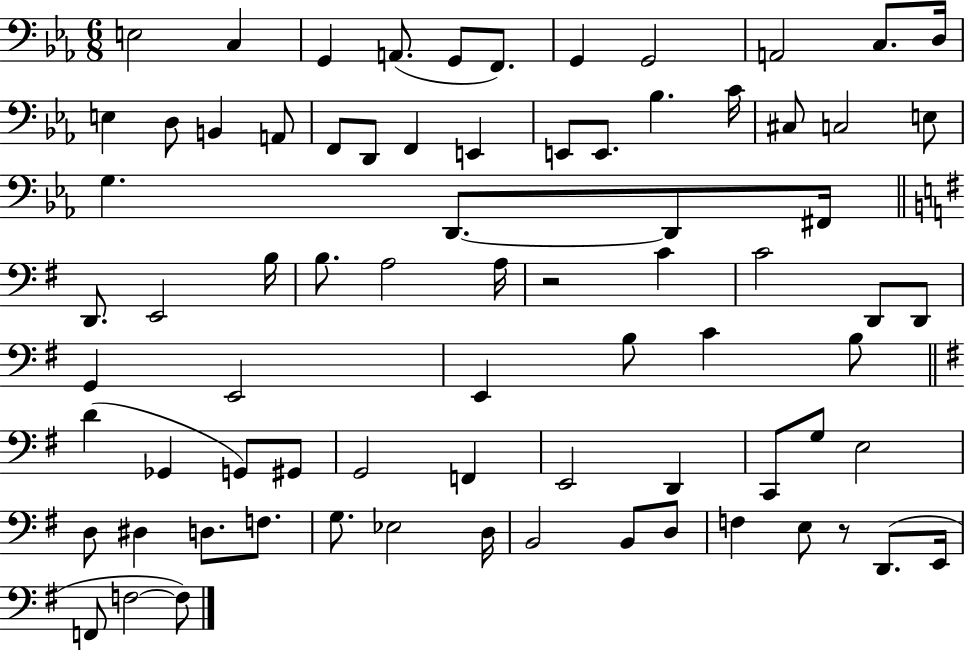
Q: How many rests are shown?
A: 2